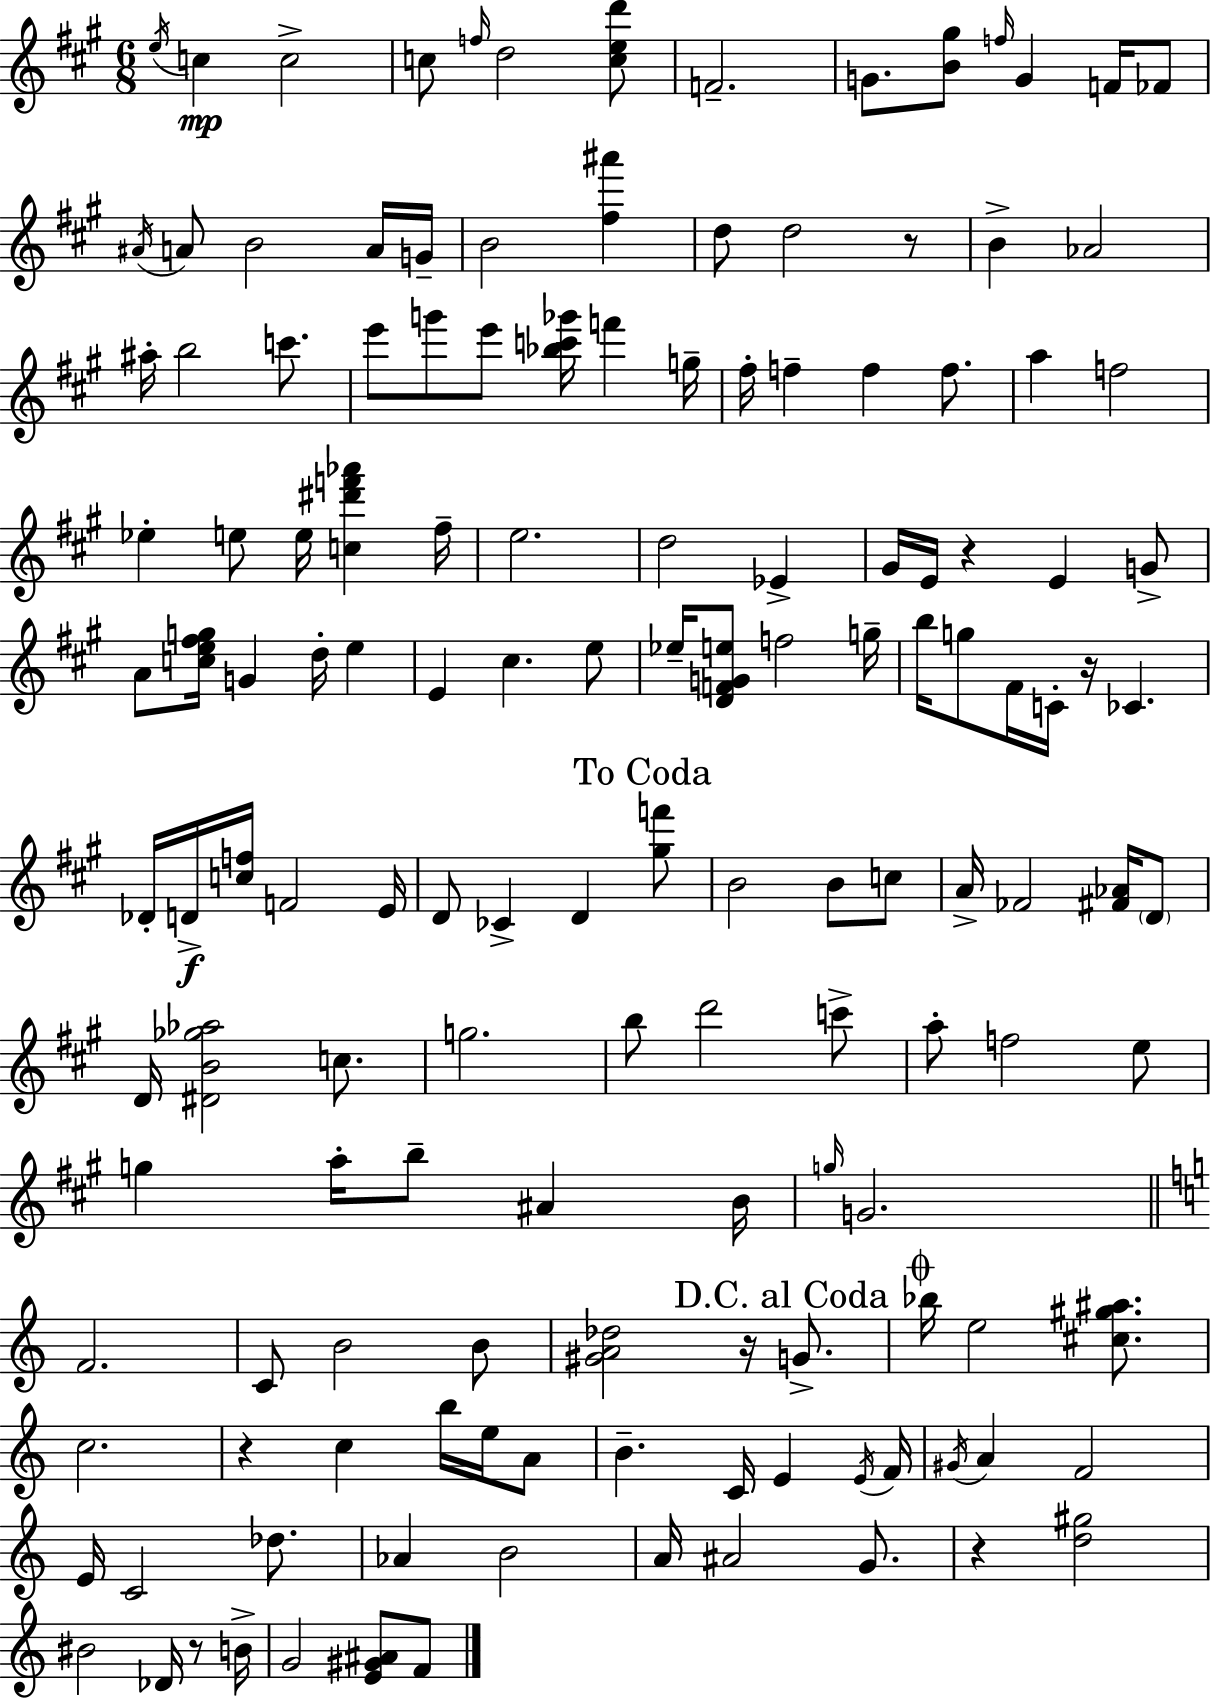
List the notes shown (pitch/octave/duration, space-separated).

{E5/s} C5/q C5/h C5/e {F5/s} D5/h [C5,E5,D6]/e F4/h. G4/e. [B4,G#5]/e {F5/s} G4/q F4/s Fb4/e {A#4/s} A4/e B4/h A4/s G4/s B4/h [F#5,A#6]/q D5/e D5/h R/e B4/q Ab4/h A#5/s B5/h C6/e. E6/e G6/e E6/e [Bb5,C6,Gb6]/s F6/q G5/s F#5/s F5/q F5/q F5/e. A5/q F5/h Eb5/q E5/e E5/s [C5,D#6,F6,Ab6]/q F#5/s E5/h. D5/h Eb4/q G#4/s E4/s R/q E4/q G4/e A4/e [C5,E5,F#5,G5]/s G4/q D5/s E5/q E4/q C#5/q. E5/e Eb5/s [D4,F4,G4,E5]/e F5/h G5/s B5/s G5/e F#4/s C4/s R/s Cb4/q. Db4/s D4/s [C5,F5]/s F4/h E4/s D4/e Cb4/q D4/q [G#5,F6]/e B4/h B4/e C5/e A4/s Fb4/h [F#4,Ab4]/s D4/e D4/s [D#4,B4,Gb5,Ab5]/h C5/e. G5/h. B5/e D6/h C6/e A5/e F5/h E5/e G5/q A5/s B5/e A#4/q B4/s {G5/s} G4/h. F4/h. C4/e B4/h B4/e [G#4,A4,Db5]/h R/s G4/e. Bb5/s E5/h [C#5,G#5,A#5]/e. C5/h. R/q C5/q B5/s E5/s A4/e B4/q. C4/s E4/q {E4/s} F4/s {G#4/s} A4/q F4/h E4/s C4/h Db5/e. Ab4/q B4/h A4/s A#4/h G4/e. R/q [D5,G#5]/h B#4/h Db4/s R/e B4/s G4/h [E4,G#4,A#4]/e F4/e